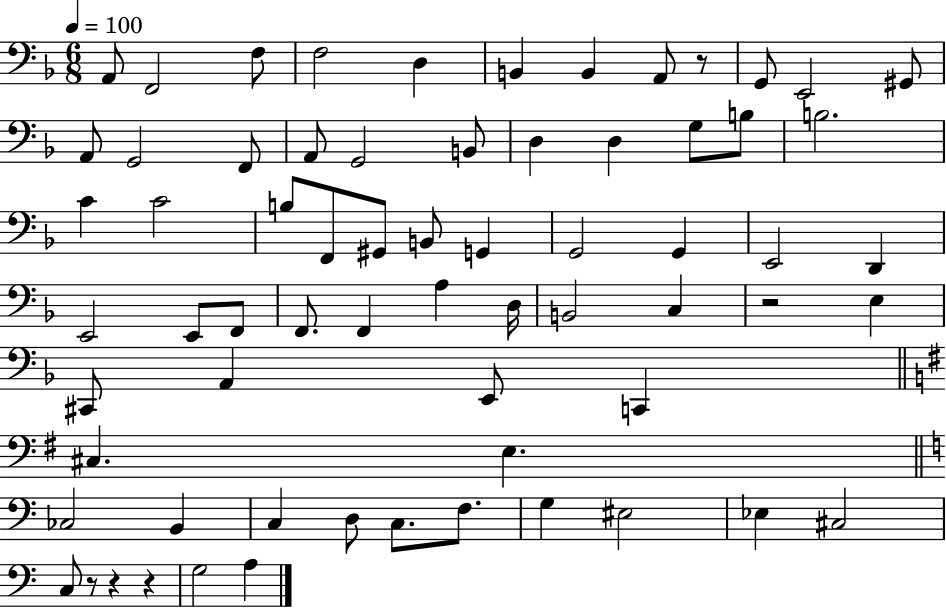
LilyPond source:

{
  \clef bass
  \numericTimeSignature
  \time 6/8
  \key f \major
  \tempo 4 = 100
  a,8 f,2 f8 | f2 d4 | b,4 b,4 a,8 r8 | g,8 e,2 gis,8 | \break a,8 g,2 f,8 | a,8 g,2 b,8 | d4 d4 g8 b8 | b2. | \break c'4 c'2 | b8 f,8 gis,8 b,8 g,4 | g,2 g,4 | e,2 d,4 | \break e,2 e,8 f,8 | f,8. f,4 a4 d16 | b,2 c4 | r2 e4 | \break cis,8 a,4 e,8 c,4 | \bar "||" \break \key g \major cis4. e4. | \bar "||" \break \key a \minor ces2 b,4 | c4 d8 c8. f8. | g4 eis2 | ees4 cis2 | \break c8 r8 r4 r4 | g2 a4 | \bar "|."
}